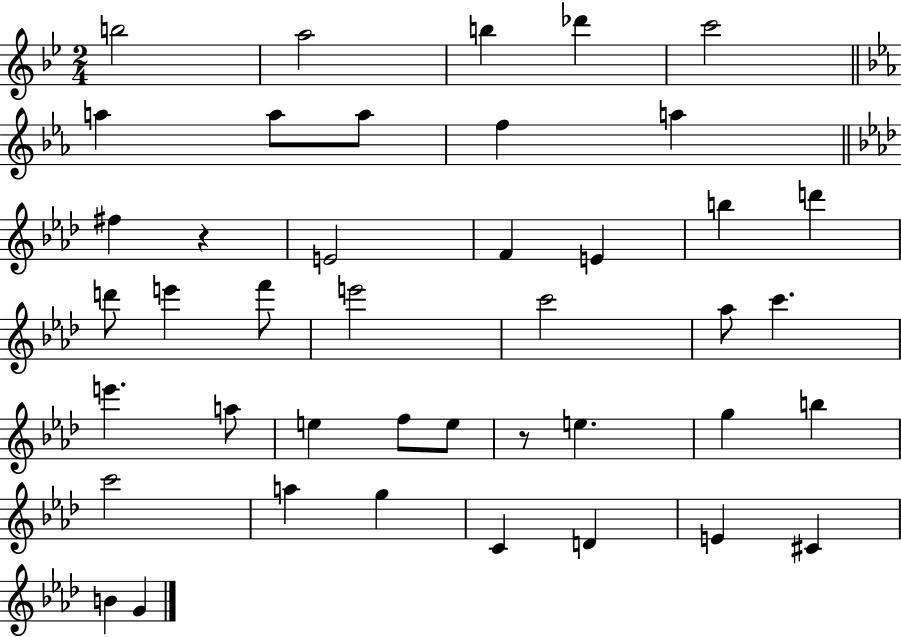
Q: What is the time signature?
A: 2/4